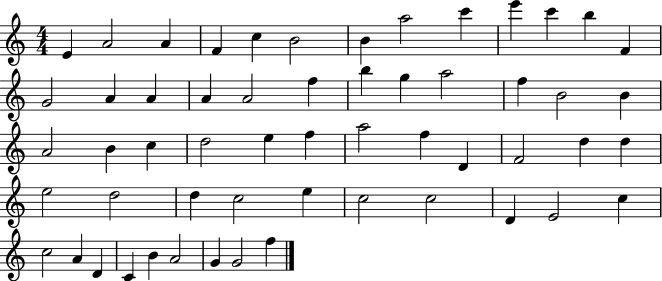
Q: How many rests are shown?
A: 0